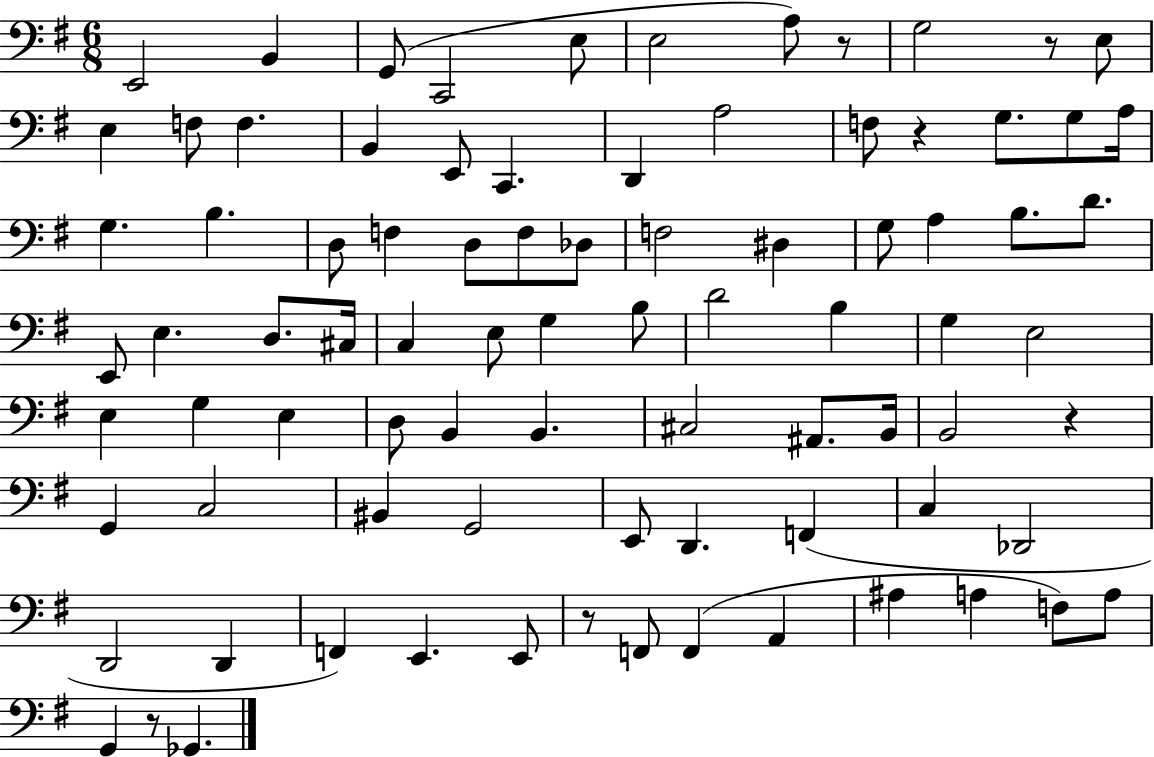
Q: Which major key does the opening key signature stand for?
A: G major